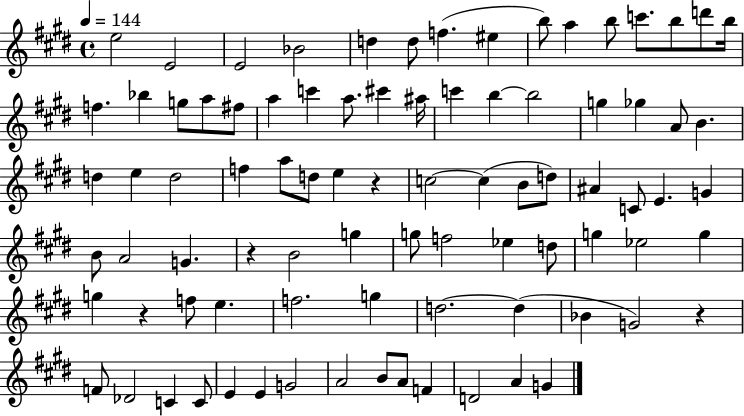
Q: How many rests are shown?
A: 4